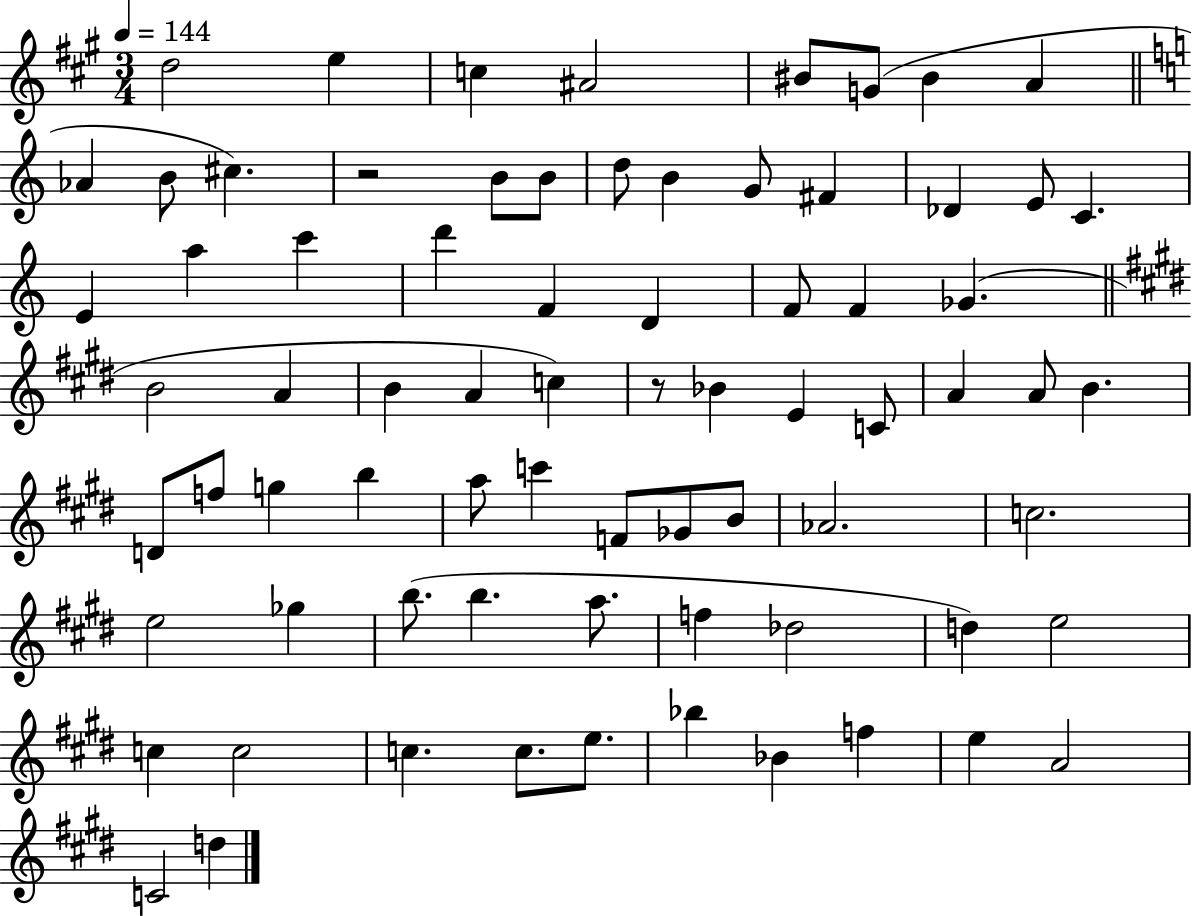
X:1
T:
M:3/4
L:1/8
Q:1/4=144
K:A
d4 e2 | =c2 ^A4 | ^B (=G ^B2 A2 ||
K:C
_A2 B ^c3) | z4 B B | d B2 G ^F2 | _D2 E C3 |
E2 a2 c'2 | d'2 F2 D2 | F F2 (_G3 ||
K:E
B4 A2 | B2 A2 =c2) | z _B2 E2 =C | A2 A B3 |
=D =f =g2 b2 | a =c'2 =F _G B | _A6 | =c6 |
e4 _g2 | (b3/2 b3 a3/2 | =f2 _d4 | =d2) e4 |
=c2 =c4 | =c3 =c3/2 e3/2 | _b2 _B2 =f2 | e2 A4 |
=C4 =d2 |]